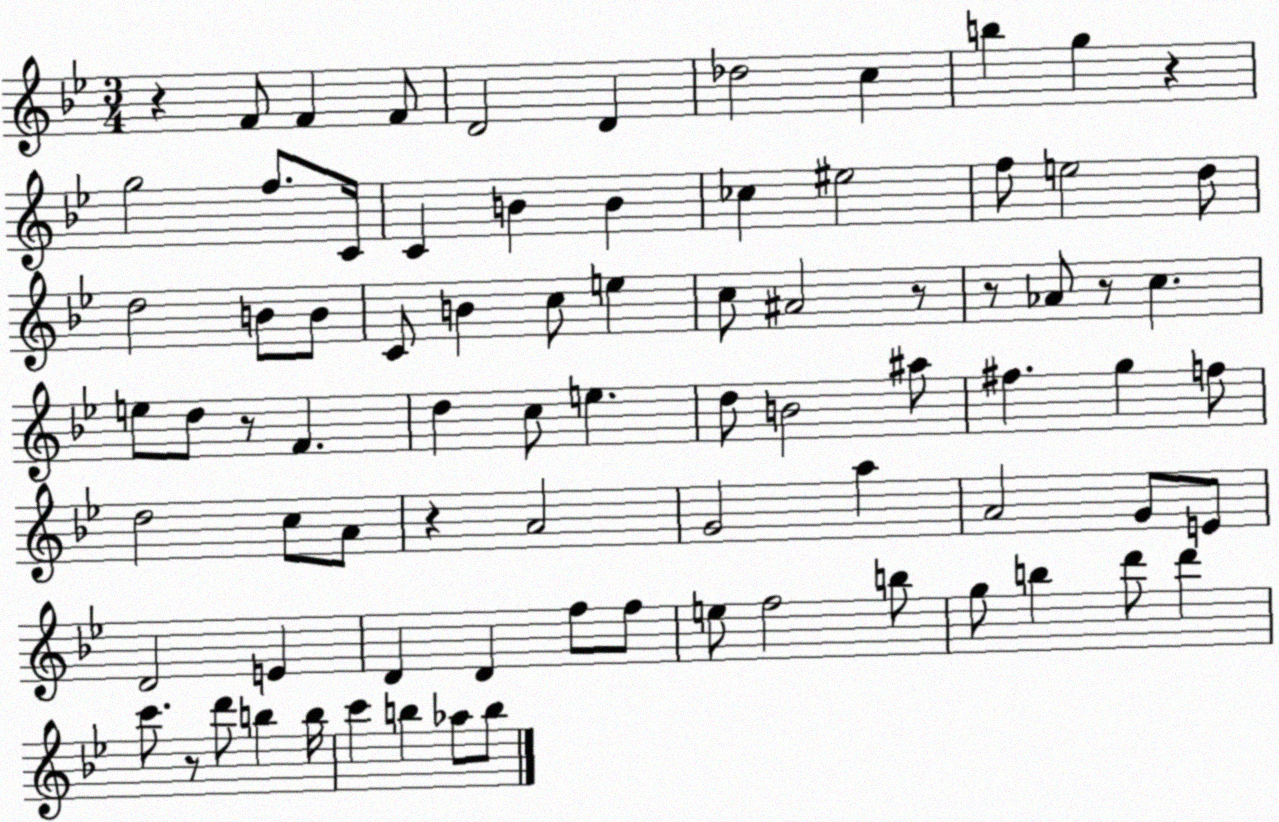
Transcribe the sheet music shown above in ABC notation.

X:1
T:
M:3/4
L:1/8
K:Bb
z2 F F2 F | D4 D2 | _d4 c2 | =b2 g2 z2 |
g4 f3/2 C/2 | C2 =B2 =B2 | _c2 ^e4 | f =e4 d |
d4 =B =B | C =B2 c =e2 | c ^A4 z | z _A z c3 |
=e d z F3 | d2 c =e3 | d =B4 ^a | ^f3 g2 =f |
d4 c A | z2 A4 | G4 a2 | A4 G =E |
D4 =E2 | D2 D2 f f | =e f4 =b | g =b2 d' d'2 |
c'3/2 z d' =b2 =b/2 | c'2 =b2 _a =b |]